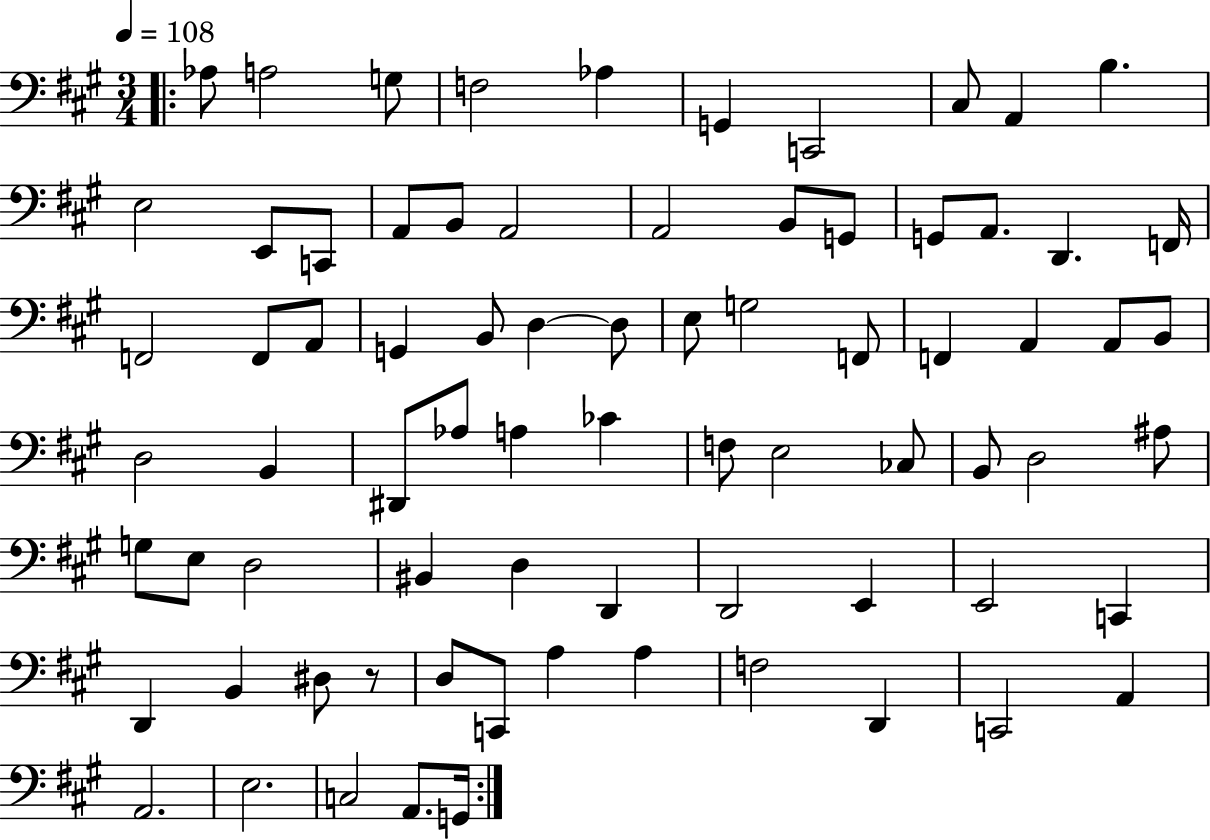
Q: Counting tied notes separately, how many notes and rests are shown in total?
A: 76